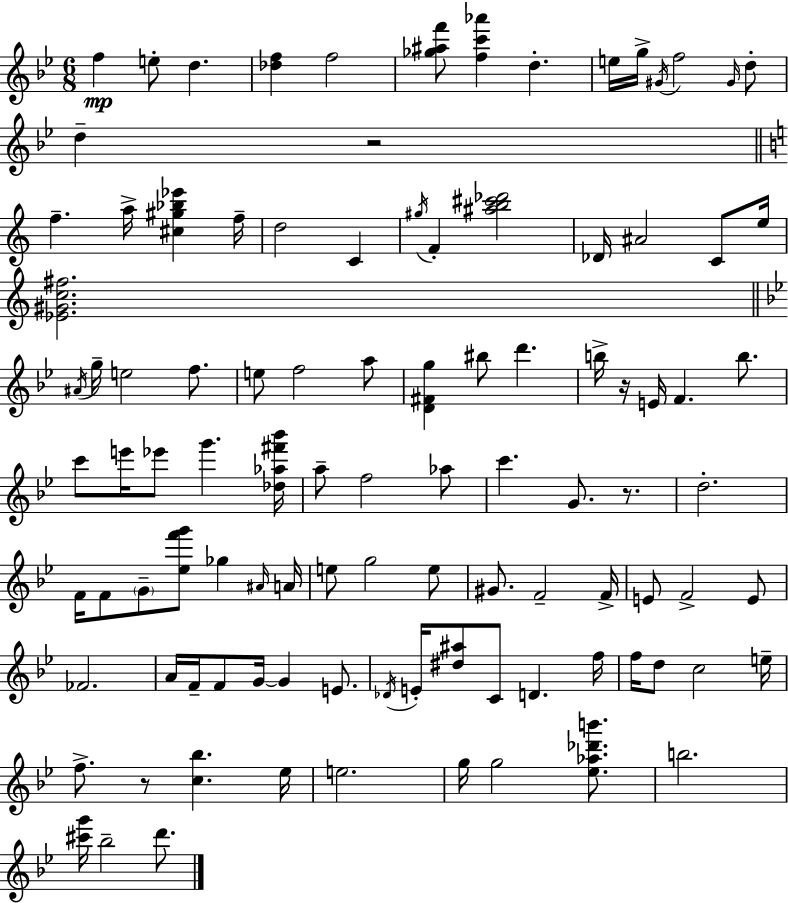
F5/q E5/e D5/q. [Db5,F5]/q F5/h [Gb5,A#5,F6]/e [F5,C6,Ab6]/q D5/q. E5/s G5/s {G#4/s} F5/h {G#4/s} D5/e D5/q R/h F5/q. A5/s [C#5,G#5,Bb5,Eb6]/q F5/s D5/h C4/q {G#5/s} F4/q [A#5,B5,C#6,Db6]/h Db4/s A#4/h C4/e E5/s [Eb4,G#4,C5,F#5]/h. {A#4/s} G5/s E5/h F5/e. E5/e F5/h A5/e [D4,F#4,G5]/q B#5/e D6/q. B5/s R/s E4/s F4/q. B5/e. C6/e E6/s Eb6/e G6/q. [Db5,Ab5,F#6,Bb6]/s A5/e F5/h Ab5/e C6/q. G4/e. R/e. D5/h. F4/s F4/e G4/e [Eb5,F6,G6]/e Gb5/q {A#4/s} A4/s E5/e G5/h E5/e G#4/e. F4/h F4/s E4/e F4/h E4/e Fb4/h. A4/s F4/s F4/e G4/s G4/q E4/e. {Db4/s} E4/s [D#5,A#5]/e C4/e D4/q. F5/s F5/s D5/e C5/h E5/s F5/e. R/e [C5,Bb5]/q. Eb5/s E5/h. G5/s G5/h [Eb5,Ab5,Db6,B6]/e. B5/h. [C#6,G6]/s Bb5/h D6/e.